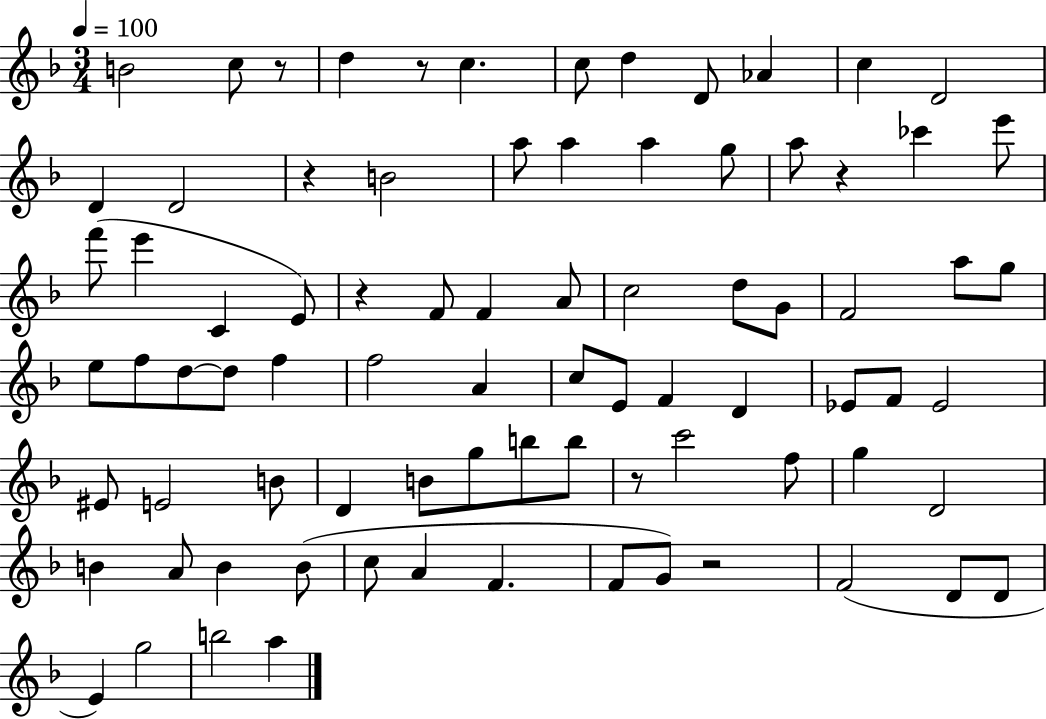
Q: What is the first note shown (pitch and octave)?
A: B4